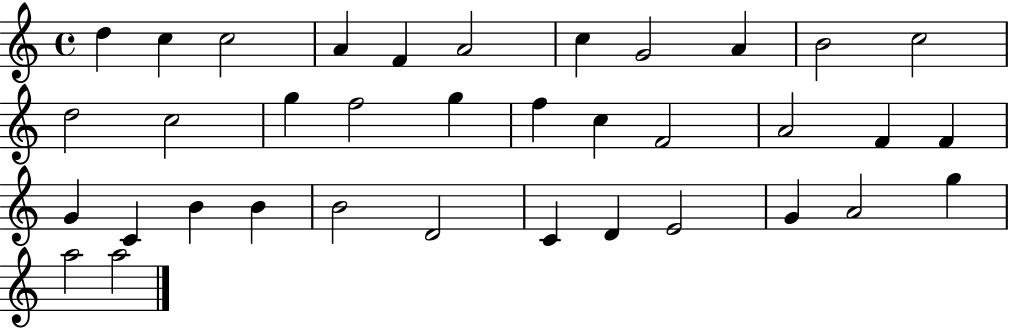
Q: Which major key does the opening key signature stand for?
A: C major